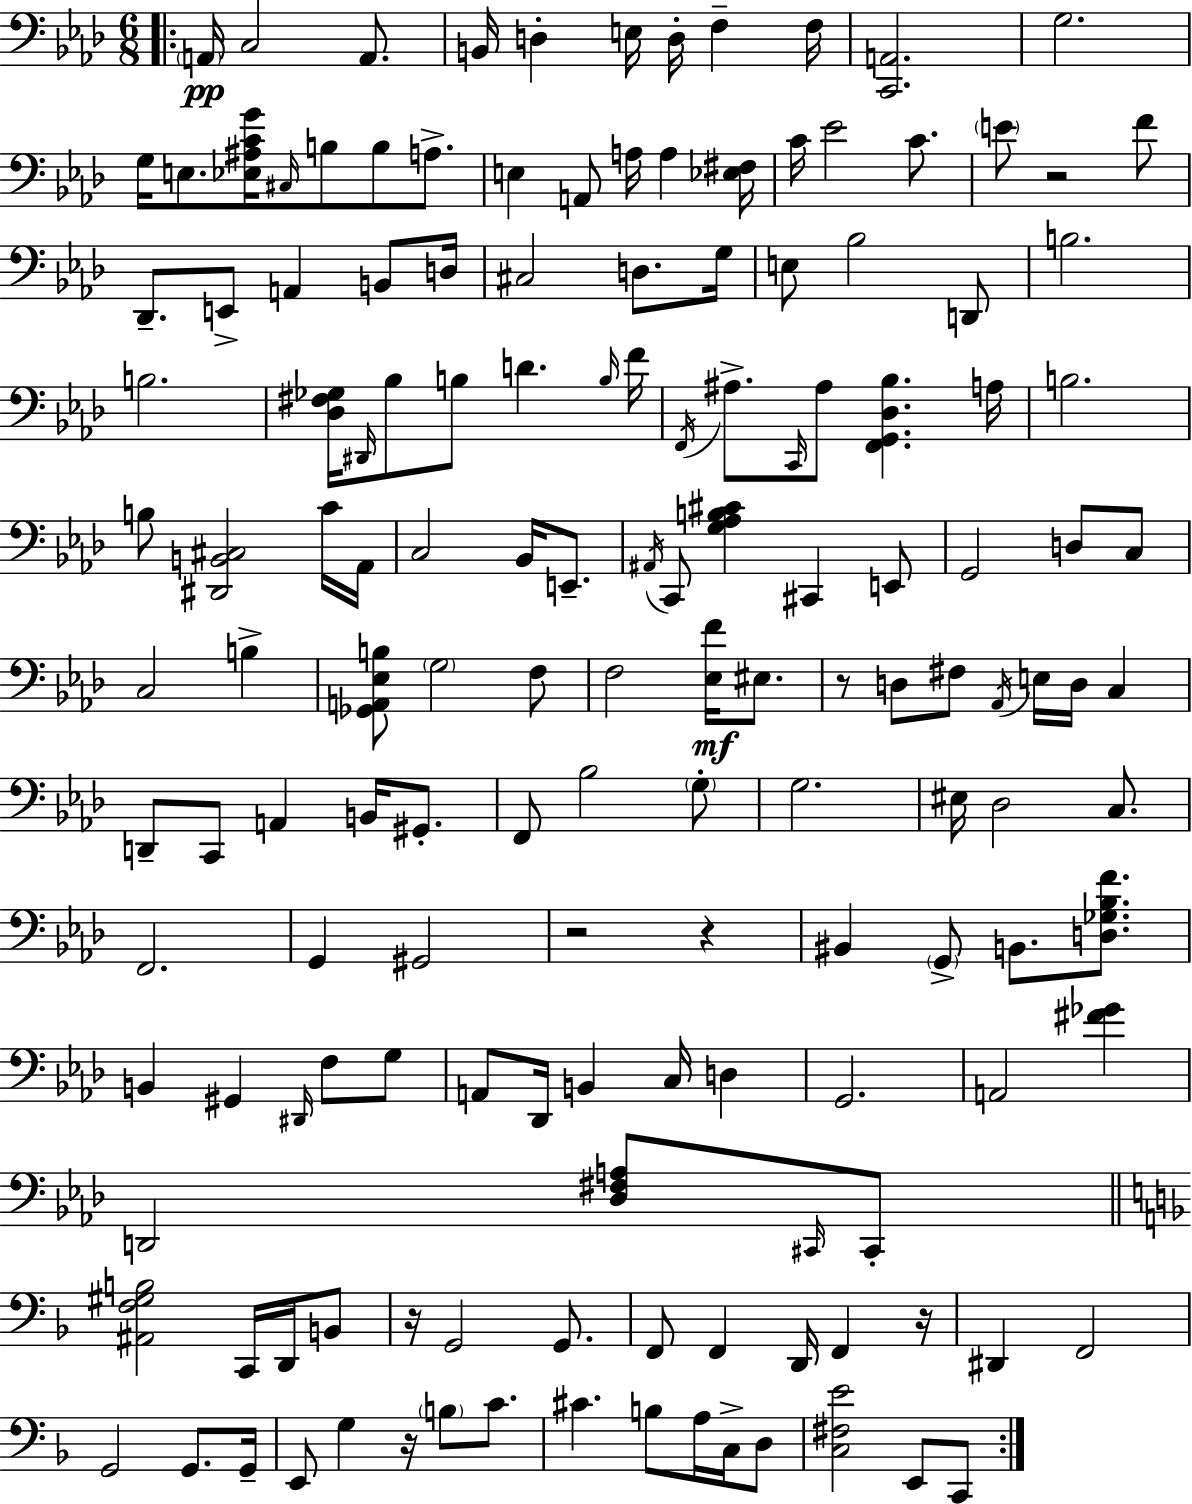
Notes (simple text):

A2/s C3/h A2/e. B2/s D3/q E3/s D3/s F3/q F3/s [C2,A2]/h. G3/h. G3/s E3/e. [Eb3,A#3,C4,G4]/s {C#3/s} B3/e B3/e A3/e. E3/q A2/e A3/s A3/q [Eb3,F#3]/s C4/s Eb4/h C4/e. E4/e R/h F4/e Db2/e. E2/e A2/q B2/e D3/s C#3/h D3/e. G3/s E3/e Bb3/h D2/e B3/h. B3/h. [Db3,F#3,Gb3]/s {D#2/s} Bb3/e B3/e D4/q. {B3/s} F4/s {F2/s} A#3/e. {C2/s} A#3/e [F2,G2,Db3,Bb3]/q. A3/s B3/h. B3/e [D#2,B2,C#3]/h C4/s Ab2/s C3/h Bb2/s E2/e. {A#2/s} C2/e [G3,Ab3,B3,C#4]/q C#2/q E2/e G2/h D3/e C3/e C3/h B3/q [Gb2,A2,Eb3,B3]/e G3/h F3/e F3/h [Eb3,F4]/s E#3/e. R/e D3/e F#3/e {Ab2/s} E3/s D3/s C3/q D2/e C2/e A2/q B2/s G#2/e. F2/e Bb3/h G3/e G3/h. E#3/s Db3/h C3/e. F2/h. G2/q G#2/h R/h R/q B#2/q G2/e B2/e. [D3,Gb3,Bb3,F4]/e. B2/q G#2/q {D#2/s} F3/e G3/e A2/e Db2/s B2/q C3/s D3/q G2/h. A2/h [F#4,Gb4]/q D2/h [Db3,F#3,A3]/e {C#2/s} C#2/e [A#2,F3,G#3,B3]/h C2/s D2/s B2/e R/s G2/h G2/e. F2/e F2/q D2/s F2/q R/s D#2/q F2/h G2/h G2/e. G2/s E2/e G3/q R/s B3/e C4/e. C#4/q. B3/e A3/s C3/s D3/e [C3,F#3,E4]/h E2/e C2/e